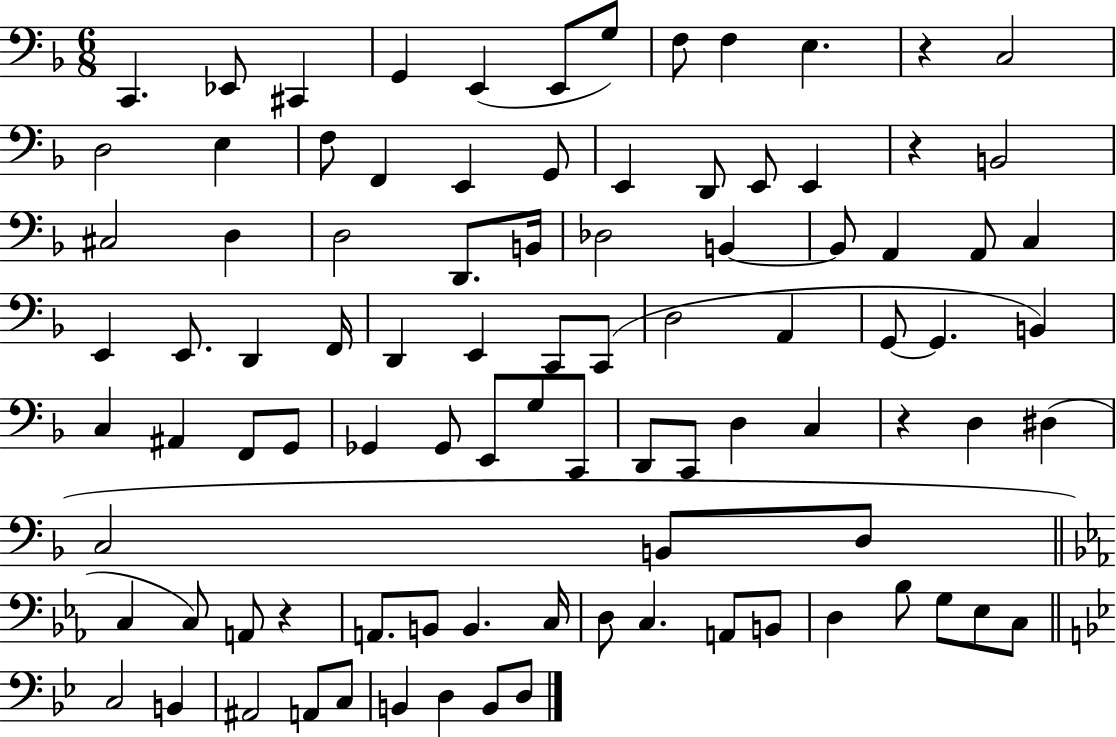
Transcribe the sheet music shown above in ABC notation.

X:1
T:
M:6/8
L:1/8
K:F clef=bass
C,,3 _E,, ^C,,2 | G,,2 (E,,2 E,, G,) | F, F,2 E,3 | z2 C,4 |
D,4 E,2 | F, F,,2 E,,2 G,, | E,,2 D,, E,, E,,2 | z2 =B,,4 |
^C,4 D,2 | D,4 D,,3/2 =B,,/2 | _D,4 =B,,2- | =B,, A,,2 A,, C,2 |
E,,2 E,,3/2 D,,2 F,,/2 | D,,2 E,,2 C,, (C,, | D,4 A,,2 | G,,- G,,3 =B,,2) |
C,2 ^A,,2 F,, G,, | _G,,2 _G,, E,, =G, C,, | D,, C,, D,2 C,2 | z2 D,2 (^D,2 |
C,4 =B,, D, ||
K:Eb clef=bass
C,2 C,) =A,, z2 | =A,,3/2 =B,, =B,,3 C,/2 | D, C,3 =A,, =B,, | D,2 B, G, E, C, ||
K:Bb clef=bass
C,4 =B,,2 | ^A,,4 =A,, C, | =B,,2 D,2 =B,, D, |]